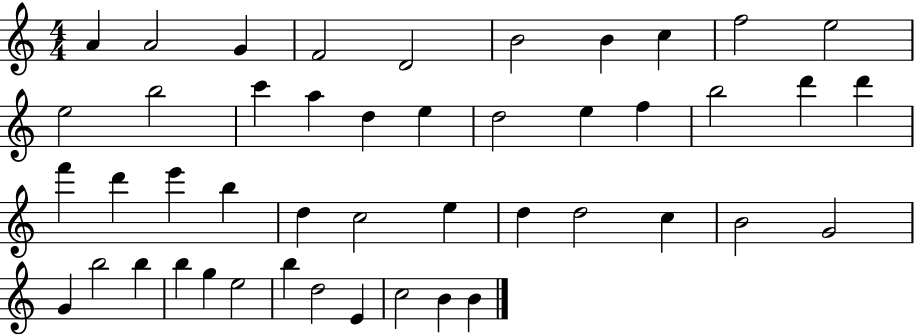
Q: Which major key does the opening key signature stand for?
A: C major